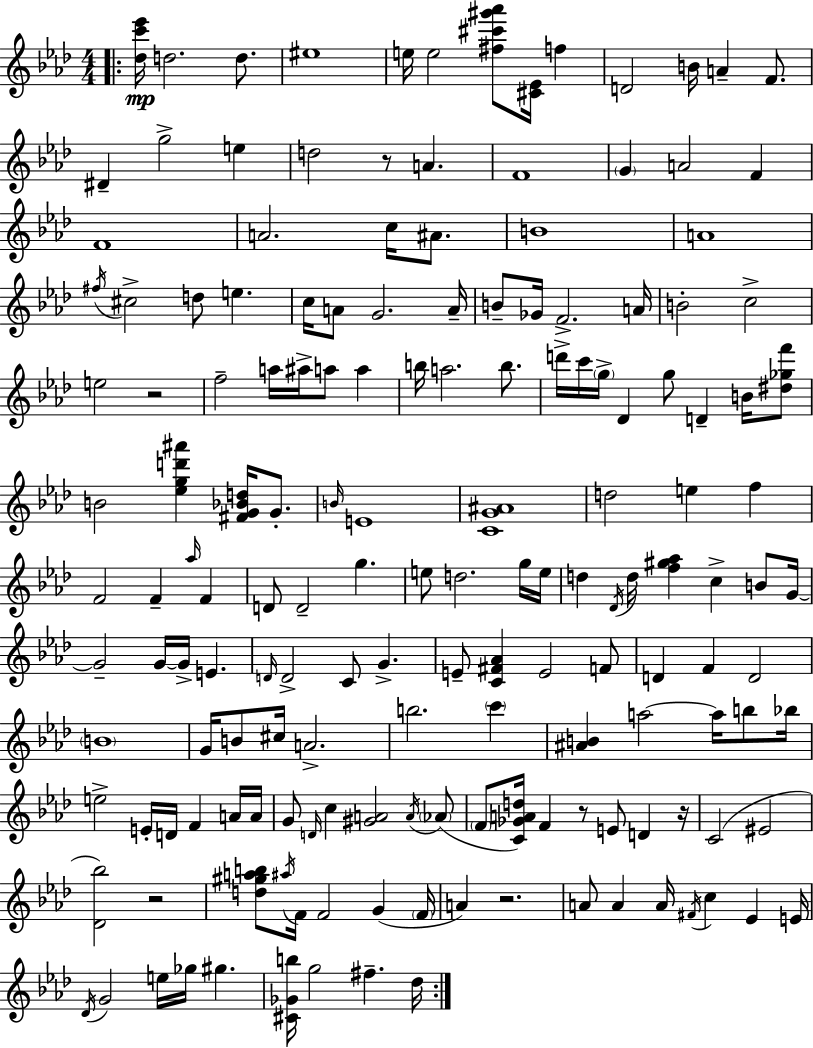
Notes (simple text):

[Db5,C6,Eb6]/s D5/h. D5/e. E#5/w E5/s E5/h [F#5,C#6,G#6,Ab6]/e [C#4,Eb4]/s F5/q D4/h B4/s A4/q F4/e. D#4/q G5/h E5/q D5/h R/e A4/q. F4/w G4/q A4/h F4/q F4/w A4/h. C5/s A#4/e. B4/w A4/w {F#5/s} C#5/h D5/e E5/q. C5/s A4/e G4/h. A4/s B4/e Gb4/s F4/h. A4/s B4/h C5/h E5/h R/h F5/h A5/s A#5/s A5/e A5/q B5/s A5/h. B5/e. D6/s C6/s G5/s Db4/q G5/e D4/q B4/s [D#5,Gb5,F6]/e B4/h [Eb5,G5,D6,A#6]/q [F#4,G4,Bb4,D5]/s G4/e. {B4/s} E4/w [C4,G4,A#4]/w D5/h E5/q F5/q F4/h F4/q {Ab5/s} F4/q D4/e D4/h G5/q. E5/e D5/h. G5/s E5/s D5/q {Db4/s} D5/s [F5,G#5,Ab5]/q C5/q B4/e G4/s G4/h G4/s G4/s E4/q. {D4/s} D4/h C4/e G4/q. E4/e [C4,F#4,Ab4]/q E4/h F4/e D4/q F4/q D4/h B4/w G4/s B4/e C#5/s A4/h. B5/h. C6/q [A#4,B4]/q A5/h A5/s B5/e Bb5/s E5/h E4/s D4/s F4/q A4/s A4/s G4/e {D4/s} C5/q [G#4,A4]/h {A4/s} Ab4/e F4/e [C4,Gb4,A4,D5]/s F4/q R/e E4/e D4/q R/s C4/h E#4/h [Db4,Bb5]/h R/h [D5,G#5,A5,B5]/e {A#5/s} F4/s F4/h G4/q F4/s A4/q R/h. A4/e A4/q A4/s {F#4/s} C5/q Eb4/q E4/s {Db4/s} G4/h E5/s Gb5/s G#5/q. [C#4,Gb4,B5]/s G5/h F#5/q. Db5/s